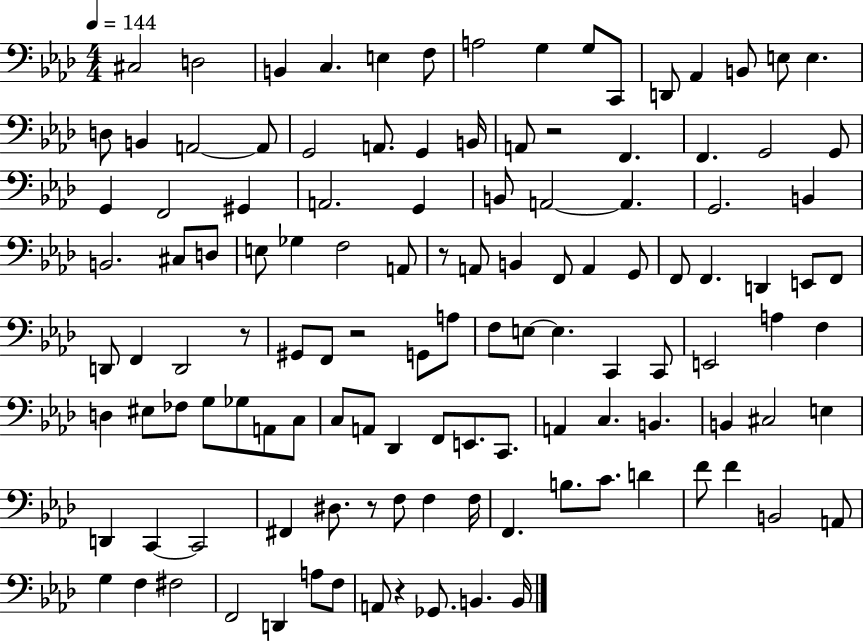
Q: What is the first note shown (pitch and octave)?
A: C#3